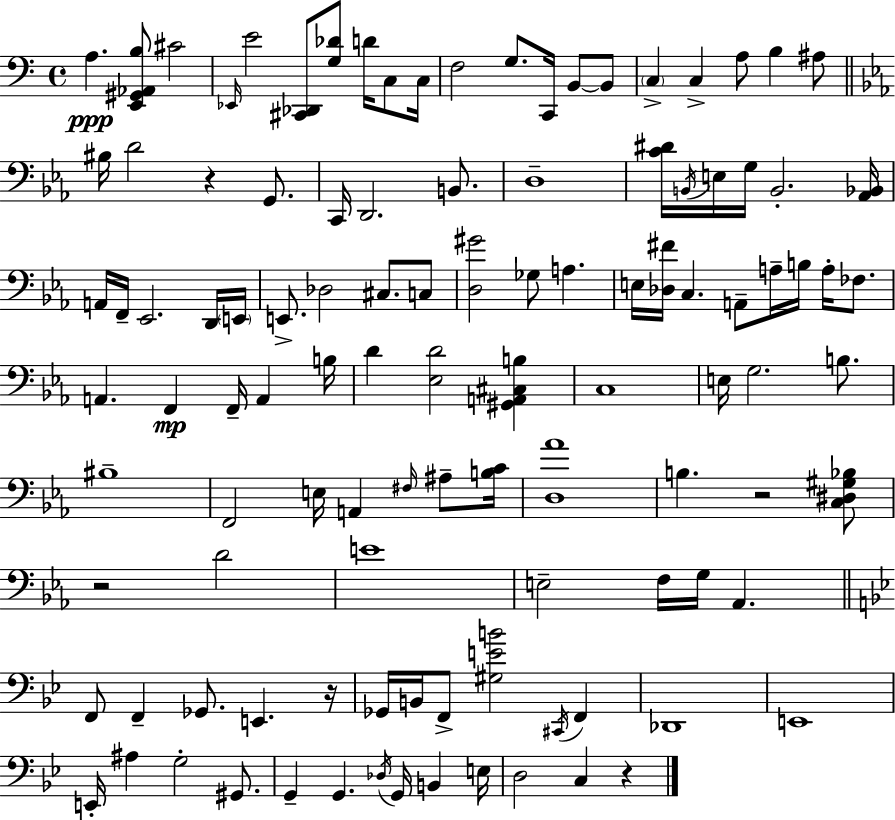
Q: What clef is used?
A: bass